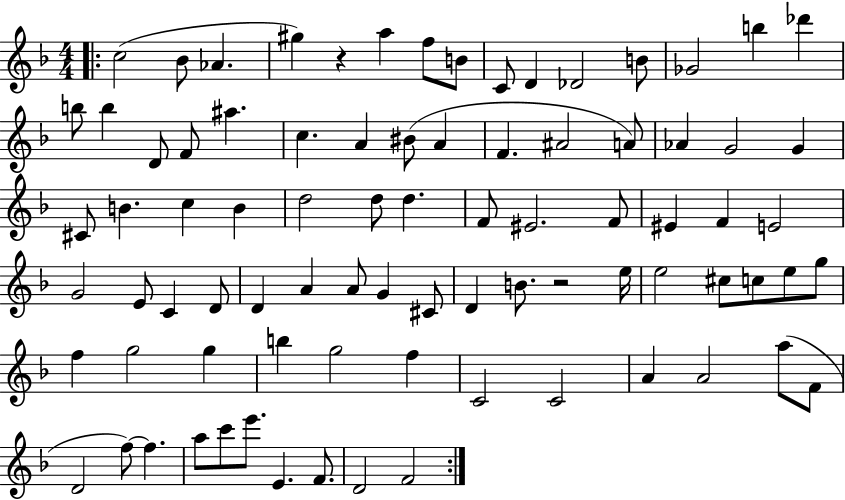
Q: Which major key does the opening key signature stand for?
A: F major